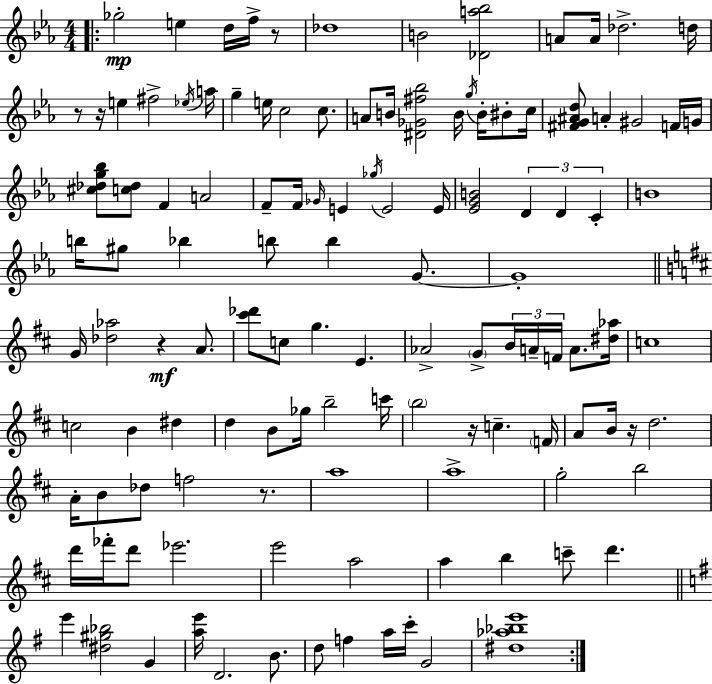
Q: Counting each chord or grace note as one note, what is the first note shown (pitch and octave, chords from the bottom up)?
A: Gb5